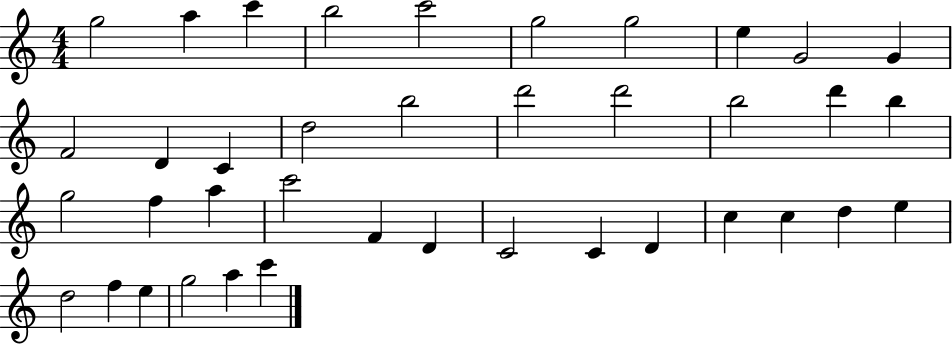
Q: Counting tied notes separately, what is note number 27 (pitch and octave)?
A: C4